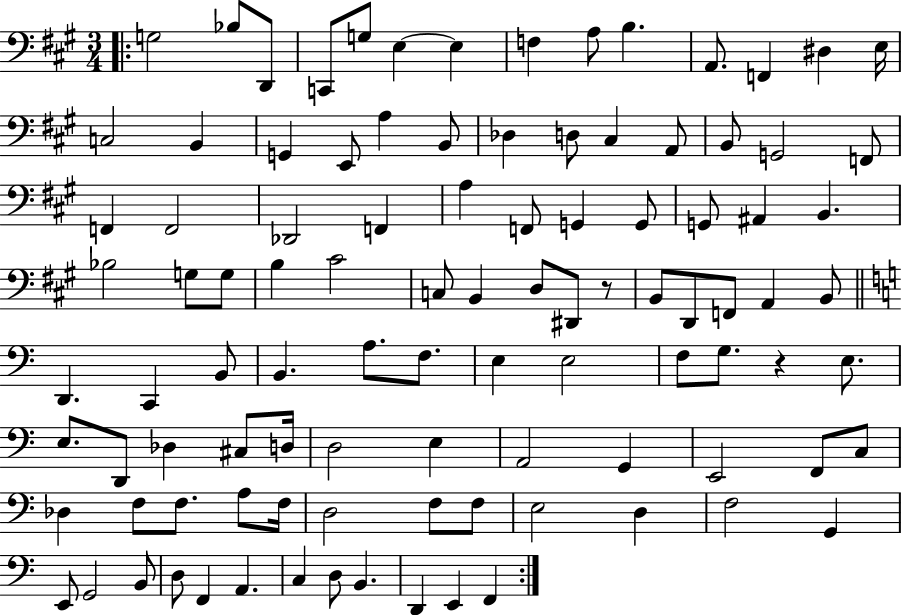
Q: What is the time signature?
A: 3/4